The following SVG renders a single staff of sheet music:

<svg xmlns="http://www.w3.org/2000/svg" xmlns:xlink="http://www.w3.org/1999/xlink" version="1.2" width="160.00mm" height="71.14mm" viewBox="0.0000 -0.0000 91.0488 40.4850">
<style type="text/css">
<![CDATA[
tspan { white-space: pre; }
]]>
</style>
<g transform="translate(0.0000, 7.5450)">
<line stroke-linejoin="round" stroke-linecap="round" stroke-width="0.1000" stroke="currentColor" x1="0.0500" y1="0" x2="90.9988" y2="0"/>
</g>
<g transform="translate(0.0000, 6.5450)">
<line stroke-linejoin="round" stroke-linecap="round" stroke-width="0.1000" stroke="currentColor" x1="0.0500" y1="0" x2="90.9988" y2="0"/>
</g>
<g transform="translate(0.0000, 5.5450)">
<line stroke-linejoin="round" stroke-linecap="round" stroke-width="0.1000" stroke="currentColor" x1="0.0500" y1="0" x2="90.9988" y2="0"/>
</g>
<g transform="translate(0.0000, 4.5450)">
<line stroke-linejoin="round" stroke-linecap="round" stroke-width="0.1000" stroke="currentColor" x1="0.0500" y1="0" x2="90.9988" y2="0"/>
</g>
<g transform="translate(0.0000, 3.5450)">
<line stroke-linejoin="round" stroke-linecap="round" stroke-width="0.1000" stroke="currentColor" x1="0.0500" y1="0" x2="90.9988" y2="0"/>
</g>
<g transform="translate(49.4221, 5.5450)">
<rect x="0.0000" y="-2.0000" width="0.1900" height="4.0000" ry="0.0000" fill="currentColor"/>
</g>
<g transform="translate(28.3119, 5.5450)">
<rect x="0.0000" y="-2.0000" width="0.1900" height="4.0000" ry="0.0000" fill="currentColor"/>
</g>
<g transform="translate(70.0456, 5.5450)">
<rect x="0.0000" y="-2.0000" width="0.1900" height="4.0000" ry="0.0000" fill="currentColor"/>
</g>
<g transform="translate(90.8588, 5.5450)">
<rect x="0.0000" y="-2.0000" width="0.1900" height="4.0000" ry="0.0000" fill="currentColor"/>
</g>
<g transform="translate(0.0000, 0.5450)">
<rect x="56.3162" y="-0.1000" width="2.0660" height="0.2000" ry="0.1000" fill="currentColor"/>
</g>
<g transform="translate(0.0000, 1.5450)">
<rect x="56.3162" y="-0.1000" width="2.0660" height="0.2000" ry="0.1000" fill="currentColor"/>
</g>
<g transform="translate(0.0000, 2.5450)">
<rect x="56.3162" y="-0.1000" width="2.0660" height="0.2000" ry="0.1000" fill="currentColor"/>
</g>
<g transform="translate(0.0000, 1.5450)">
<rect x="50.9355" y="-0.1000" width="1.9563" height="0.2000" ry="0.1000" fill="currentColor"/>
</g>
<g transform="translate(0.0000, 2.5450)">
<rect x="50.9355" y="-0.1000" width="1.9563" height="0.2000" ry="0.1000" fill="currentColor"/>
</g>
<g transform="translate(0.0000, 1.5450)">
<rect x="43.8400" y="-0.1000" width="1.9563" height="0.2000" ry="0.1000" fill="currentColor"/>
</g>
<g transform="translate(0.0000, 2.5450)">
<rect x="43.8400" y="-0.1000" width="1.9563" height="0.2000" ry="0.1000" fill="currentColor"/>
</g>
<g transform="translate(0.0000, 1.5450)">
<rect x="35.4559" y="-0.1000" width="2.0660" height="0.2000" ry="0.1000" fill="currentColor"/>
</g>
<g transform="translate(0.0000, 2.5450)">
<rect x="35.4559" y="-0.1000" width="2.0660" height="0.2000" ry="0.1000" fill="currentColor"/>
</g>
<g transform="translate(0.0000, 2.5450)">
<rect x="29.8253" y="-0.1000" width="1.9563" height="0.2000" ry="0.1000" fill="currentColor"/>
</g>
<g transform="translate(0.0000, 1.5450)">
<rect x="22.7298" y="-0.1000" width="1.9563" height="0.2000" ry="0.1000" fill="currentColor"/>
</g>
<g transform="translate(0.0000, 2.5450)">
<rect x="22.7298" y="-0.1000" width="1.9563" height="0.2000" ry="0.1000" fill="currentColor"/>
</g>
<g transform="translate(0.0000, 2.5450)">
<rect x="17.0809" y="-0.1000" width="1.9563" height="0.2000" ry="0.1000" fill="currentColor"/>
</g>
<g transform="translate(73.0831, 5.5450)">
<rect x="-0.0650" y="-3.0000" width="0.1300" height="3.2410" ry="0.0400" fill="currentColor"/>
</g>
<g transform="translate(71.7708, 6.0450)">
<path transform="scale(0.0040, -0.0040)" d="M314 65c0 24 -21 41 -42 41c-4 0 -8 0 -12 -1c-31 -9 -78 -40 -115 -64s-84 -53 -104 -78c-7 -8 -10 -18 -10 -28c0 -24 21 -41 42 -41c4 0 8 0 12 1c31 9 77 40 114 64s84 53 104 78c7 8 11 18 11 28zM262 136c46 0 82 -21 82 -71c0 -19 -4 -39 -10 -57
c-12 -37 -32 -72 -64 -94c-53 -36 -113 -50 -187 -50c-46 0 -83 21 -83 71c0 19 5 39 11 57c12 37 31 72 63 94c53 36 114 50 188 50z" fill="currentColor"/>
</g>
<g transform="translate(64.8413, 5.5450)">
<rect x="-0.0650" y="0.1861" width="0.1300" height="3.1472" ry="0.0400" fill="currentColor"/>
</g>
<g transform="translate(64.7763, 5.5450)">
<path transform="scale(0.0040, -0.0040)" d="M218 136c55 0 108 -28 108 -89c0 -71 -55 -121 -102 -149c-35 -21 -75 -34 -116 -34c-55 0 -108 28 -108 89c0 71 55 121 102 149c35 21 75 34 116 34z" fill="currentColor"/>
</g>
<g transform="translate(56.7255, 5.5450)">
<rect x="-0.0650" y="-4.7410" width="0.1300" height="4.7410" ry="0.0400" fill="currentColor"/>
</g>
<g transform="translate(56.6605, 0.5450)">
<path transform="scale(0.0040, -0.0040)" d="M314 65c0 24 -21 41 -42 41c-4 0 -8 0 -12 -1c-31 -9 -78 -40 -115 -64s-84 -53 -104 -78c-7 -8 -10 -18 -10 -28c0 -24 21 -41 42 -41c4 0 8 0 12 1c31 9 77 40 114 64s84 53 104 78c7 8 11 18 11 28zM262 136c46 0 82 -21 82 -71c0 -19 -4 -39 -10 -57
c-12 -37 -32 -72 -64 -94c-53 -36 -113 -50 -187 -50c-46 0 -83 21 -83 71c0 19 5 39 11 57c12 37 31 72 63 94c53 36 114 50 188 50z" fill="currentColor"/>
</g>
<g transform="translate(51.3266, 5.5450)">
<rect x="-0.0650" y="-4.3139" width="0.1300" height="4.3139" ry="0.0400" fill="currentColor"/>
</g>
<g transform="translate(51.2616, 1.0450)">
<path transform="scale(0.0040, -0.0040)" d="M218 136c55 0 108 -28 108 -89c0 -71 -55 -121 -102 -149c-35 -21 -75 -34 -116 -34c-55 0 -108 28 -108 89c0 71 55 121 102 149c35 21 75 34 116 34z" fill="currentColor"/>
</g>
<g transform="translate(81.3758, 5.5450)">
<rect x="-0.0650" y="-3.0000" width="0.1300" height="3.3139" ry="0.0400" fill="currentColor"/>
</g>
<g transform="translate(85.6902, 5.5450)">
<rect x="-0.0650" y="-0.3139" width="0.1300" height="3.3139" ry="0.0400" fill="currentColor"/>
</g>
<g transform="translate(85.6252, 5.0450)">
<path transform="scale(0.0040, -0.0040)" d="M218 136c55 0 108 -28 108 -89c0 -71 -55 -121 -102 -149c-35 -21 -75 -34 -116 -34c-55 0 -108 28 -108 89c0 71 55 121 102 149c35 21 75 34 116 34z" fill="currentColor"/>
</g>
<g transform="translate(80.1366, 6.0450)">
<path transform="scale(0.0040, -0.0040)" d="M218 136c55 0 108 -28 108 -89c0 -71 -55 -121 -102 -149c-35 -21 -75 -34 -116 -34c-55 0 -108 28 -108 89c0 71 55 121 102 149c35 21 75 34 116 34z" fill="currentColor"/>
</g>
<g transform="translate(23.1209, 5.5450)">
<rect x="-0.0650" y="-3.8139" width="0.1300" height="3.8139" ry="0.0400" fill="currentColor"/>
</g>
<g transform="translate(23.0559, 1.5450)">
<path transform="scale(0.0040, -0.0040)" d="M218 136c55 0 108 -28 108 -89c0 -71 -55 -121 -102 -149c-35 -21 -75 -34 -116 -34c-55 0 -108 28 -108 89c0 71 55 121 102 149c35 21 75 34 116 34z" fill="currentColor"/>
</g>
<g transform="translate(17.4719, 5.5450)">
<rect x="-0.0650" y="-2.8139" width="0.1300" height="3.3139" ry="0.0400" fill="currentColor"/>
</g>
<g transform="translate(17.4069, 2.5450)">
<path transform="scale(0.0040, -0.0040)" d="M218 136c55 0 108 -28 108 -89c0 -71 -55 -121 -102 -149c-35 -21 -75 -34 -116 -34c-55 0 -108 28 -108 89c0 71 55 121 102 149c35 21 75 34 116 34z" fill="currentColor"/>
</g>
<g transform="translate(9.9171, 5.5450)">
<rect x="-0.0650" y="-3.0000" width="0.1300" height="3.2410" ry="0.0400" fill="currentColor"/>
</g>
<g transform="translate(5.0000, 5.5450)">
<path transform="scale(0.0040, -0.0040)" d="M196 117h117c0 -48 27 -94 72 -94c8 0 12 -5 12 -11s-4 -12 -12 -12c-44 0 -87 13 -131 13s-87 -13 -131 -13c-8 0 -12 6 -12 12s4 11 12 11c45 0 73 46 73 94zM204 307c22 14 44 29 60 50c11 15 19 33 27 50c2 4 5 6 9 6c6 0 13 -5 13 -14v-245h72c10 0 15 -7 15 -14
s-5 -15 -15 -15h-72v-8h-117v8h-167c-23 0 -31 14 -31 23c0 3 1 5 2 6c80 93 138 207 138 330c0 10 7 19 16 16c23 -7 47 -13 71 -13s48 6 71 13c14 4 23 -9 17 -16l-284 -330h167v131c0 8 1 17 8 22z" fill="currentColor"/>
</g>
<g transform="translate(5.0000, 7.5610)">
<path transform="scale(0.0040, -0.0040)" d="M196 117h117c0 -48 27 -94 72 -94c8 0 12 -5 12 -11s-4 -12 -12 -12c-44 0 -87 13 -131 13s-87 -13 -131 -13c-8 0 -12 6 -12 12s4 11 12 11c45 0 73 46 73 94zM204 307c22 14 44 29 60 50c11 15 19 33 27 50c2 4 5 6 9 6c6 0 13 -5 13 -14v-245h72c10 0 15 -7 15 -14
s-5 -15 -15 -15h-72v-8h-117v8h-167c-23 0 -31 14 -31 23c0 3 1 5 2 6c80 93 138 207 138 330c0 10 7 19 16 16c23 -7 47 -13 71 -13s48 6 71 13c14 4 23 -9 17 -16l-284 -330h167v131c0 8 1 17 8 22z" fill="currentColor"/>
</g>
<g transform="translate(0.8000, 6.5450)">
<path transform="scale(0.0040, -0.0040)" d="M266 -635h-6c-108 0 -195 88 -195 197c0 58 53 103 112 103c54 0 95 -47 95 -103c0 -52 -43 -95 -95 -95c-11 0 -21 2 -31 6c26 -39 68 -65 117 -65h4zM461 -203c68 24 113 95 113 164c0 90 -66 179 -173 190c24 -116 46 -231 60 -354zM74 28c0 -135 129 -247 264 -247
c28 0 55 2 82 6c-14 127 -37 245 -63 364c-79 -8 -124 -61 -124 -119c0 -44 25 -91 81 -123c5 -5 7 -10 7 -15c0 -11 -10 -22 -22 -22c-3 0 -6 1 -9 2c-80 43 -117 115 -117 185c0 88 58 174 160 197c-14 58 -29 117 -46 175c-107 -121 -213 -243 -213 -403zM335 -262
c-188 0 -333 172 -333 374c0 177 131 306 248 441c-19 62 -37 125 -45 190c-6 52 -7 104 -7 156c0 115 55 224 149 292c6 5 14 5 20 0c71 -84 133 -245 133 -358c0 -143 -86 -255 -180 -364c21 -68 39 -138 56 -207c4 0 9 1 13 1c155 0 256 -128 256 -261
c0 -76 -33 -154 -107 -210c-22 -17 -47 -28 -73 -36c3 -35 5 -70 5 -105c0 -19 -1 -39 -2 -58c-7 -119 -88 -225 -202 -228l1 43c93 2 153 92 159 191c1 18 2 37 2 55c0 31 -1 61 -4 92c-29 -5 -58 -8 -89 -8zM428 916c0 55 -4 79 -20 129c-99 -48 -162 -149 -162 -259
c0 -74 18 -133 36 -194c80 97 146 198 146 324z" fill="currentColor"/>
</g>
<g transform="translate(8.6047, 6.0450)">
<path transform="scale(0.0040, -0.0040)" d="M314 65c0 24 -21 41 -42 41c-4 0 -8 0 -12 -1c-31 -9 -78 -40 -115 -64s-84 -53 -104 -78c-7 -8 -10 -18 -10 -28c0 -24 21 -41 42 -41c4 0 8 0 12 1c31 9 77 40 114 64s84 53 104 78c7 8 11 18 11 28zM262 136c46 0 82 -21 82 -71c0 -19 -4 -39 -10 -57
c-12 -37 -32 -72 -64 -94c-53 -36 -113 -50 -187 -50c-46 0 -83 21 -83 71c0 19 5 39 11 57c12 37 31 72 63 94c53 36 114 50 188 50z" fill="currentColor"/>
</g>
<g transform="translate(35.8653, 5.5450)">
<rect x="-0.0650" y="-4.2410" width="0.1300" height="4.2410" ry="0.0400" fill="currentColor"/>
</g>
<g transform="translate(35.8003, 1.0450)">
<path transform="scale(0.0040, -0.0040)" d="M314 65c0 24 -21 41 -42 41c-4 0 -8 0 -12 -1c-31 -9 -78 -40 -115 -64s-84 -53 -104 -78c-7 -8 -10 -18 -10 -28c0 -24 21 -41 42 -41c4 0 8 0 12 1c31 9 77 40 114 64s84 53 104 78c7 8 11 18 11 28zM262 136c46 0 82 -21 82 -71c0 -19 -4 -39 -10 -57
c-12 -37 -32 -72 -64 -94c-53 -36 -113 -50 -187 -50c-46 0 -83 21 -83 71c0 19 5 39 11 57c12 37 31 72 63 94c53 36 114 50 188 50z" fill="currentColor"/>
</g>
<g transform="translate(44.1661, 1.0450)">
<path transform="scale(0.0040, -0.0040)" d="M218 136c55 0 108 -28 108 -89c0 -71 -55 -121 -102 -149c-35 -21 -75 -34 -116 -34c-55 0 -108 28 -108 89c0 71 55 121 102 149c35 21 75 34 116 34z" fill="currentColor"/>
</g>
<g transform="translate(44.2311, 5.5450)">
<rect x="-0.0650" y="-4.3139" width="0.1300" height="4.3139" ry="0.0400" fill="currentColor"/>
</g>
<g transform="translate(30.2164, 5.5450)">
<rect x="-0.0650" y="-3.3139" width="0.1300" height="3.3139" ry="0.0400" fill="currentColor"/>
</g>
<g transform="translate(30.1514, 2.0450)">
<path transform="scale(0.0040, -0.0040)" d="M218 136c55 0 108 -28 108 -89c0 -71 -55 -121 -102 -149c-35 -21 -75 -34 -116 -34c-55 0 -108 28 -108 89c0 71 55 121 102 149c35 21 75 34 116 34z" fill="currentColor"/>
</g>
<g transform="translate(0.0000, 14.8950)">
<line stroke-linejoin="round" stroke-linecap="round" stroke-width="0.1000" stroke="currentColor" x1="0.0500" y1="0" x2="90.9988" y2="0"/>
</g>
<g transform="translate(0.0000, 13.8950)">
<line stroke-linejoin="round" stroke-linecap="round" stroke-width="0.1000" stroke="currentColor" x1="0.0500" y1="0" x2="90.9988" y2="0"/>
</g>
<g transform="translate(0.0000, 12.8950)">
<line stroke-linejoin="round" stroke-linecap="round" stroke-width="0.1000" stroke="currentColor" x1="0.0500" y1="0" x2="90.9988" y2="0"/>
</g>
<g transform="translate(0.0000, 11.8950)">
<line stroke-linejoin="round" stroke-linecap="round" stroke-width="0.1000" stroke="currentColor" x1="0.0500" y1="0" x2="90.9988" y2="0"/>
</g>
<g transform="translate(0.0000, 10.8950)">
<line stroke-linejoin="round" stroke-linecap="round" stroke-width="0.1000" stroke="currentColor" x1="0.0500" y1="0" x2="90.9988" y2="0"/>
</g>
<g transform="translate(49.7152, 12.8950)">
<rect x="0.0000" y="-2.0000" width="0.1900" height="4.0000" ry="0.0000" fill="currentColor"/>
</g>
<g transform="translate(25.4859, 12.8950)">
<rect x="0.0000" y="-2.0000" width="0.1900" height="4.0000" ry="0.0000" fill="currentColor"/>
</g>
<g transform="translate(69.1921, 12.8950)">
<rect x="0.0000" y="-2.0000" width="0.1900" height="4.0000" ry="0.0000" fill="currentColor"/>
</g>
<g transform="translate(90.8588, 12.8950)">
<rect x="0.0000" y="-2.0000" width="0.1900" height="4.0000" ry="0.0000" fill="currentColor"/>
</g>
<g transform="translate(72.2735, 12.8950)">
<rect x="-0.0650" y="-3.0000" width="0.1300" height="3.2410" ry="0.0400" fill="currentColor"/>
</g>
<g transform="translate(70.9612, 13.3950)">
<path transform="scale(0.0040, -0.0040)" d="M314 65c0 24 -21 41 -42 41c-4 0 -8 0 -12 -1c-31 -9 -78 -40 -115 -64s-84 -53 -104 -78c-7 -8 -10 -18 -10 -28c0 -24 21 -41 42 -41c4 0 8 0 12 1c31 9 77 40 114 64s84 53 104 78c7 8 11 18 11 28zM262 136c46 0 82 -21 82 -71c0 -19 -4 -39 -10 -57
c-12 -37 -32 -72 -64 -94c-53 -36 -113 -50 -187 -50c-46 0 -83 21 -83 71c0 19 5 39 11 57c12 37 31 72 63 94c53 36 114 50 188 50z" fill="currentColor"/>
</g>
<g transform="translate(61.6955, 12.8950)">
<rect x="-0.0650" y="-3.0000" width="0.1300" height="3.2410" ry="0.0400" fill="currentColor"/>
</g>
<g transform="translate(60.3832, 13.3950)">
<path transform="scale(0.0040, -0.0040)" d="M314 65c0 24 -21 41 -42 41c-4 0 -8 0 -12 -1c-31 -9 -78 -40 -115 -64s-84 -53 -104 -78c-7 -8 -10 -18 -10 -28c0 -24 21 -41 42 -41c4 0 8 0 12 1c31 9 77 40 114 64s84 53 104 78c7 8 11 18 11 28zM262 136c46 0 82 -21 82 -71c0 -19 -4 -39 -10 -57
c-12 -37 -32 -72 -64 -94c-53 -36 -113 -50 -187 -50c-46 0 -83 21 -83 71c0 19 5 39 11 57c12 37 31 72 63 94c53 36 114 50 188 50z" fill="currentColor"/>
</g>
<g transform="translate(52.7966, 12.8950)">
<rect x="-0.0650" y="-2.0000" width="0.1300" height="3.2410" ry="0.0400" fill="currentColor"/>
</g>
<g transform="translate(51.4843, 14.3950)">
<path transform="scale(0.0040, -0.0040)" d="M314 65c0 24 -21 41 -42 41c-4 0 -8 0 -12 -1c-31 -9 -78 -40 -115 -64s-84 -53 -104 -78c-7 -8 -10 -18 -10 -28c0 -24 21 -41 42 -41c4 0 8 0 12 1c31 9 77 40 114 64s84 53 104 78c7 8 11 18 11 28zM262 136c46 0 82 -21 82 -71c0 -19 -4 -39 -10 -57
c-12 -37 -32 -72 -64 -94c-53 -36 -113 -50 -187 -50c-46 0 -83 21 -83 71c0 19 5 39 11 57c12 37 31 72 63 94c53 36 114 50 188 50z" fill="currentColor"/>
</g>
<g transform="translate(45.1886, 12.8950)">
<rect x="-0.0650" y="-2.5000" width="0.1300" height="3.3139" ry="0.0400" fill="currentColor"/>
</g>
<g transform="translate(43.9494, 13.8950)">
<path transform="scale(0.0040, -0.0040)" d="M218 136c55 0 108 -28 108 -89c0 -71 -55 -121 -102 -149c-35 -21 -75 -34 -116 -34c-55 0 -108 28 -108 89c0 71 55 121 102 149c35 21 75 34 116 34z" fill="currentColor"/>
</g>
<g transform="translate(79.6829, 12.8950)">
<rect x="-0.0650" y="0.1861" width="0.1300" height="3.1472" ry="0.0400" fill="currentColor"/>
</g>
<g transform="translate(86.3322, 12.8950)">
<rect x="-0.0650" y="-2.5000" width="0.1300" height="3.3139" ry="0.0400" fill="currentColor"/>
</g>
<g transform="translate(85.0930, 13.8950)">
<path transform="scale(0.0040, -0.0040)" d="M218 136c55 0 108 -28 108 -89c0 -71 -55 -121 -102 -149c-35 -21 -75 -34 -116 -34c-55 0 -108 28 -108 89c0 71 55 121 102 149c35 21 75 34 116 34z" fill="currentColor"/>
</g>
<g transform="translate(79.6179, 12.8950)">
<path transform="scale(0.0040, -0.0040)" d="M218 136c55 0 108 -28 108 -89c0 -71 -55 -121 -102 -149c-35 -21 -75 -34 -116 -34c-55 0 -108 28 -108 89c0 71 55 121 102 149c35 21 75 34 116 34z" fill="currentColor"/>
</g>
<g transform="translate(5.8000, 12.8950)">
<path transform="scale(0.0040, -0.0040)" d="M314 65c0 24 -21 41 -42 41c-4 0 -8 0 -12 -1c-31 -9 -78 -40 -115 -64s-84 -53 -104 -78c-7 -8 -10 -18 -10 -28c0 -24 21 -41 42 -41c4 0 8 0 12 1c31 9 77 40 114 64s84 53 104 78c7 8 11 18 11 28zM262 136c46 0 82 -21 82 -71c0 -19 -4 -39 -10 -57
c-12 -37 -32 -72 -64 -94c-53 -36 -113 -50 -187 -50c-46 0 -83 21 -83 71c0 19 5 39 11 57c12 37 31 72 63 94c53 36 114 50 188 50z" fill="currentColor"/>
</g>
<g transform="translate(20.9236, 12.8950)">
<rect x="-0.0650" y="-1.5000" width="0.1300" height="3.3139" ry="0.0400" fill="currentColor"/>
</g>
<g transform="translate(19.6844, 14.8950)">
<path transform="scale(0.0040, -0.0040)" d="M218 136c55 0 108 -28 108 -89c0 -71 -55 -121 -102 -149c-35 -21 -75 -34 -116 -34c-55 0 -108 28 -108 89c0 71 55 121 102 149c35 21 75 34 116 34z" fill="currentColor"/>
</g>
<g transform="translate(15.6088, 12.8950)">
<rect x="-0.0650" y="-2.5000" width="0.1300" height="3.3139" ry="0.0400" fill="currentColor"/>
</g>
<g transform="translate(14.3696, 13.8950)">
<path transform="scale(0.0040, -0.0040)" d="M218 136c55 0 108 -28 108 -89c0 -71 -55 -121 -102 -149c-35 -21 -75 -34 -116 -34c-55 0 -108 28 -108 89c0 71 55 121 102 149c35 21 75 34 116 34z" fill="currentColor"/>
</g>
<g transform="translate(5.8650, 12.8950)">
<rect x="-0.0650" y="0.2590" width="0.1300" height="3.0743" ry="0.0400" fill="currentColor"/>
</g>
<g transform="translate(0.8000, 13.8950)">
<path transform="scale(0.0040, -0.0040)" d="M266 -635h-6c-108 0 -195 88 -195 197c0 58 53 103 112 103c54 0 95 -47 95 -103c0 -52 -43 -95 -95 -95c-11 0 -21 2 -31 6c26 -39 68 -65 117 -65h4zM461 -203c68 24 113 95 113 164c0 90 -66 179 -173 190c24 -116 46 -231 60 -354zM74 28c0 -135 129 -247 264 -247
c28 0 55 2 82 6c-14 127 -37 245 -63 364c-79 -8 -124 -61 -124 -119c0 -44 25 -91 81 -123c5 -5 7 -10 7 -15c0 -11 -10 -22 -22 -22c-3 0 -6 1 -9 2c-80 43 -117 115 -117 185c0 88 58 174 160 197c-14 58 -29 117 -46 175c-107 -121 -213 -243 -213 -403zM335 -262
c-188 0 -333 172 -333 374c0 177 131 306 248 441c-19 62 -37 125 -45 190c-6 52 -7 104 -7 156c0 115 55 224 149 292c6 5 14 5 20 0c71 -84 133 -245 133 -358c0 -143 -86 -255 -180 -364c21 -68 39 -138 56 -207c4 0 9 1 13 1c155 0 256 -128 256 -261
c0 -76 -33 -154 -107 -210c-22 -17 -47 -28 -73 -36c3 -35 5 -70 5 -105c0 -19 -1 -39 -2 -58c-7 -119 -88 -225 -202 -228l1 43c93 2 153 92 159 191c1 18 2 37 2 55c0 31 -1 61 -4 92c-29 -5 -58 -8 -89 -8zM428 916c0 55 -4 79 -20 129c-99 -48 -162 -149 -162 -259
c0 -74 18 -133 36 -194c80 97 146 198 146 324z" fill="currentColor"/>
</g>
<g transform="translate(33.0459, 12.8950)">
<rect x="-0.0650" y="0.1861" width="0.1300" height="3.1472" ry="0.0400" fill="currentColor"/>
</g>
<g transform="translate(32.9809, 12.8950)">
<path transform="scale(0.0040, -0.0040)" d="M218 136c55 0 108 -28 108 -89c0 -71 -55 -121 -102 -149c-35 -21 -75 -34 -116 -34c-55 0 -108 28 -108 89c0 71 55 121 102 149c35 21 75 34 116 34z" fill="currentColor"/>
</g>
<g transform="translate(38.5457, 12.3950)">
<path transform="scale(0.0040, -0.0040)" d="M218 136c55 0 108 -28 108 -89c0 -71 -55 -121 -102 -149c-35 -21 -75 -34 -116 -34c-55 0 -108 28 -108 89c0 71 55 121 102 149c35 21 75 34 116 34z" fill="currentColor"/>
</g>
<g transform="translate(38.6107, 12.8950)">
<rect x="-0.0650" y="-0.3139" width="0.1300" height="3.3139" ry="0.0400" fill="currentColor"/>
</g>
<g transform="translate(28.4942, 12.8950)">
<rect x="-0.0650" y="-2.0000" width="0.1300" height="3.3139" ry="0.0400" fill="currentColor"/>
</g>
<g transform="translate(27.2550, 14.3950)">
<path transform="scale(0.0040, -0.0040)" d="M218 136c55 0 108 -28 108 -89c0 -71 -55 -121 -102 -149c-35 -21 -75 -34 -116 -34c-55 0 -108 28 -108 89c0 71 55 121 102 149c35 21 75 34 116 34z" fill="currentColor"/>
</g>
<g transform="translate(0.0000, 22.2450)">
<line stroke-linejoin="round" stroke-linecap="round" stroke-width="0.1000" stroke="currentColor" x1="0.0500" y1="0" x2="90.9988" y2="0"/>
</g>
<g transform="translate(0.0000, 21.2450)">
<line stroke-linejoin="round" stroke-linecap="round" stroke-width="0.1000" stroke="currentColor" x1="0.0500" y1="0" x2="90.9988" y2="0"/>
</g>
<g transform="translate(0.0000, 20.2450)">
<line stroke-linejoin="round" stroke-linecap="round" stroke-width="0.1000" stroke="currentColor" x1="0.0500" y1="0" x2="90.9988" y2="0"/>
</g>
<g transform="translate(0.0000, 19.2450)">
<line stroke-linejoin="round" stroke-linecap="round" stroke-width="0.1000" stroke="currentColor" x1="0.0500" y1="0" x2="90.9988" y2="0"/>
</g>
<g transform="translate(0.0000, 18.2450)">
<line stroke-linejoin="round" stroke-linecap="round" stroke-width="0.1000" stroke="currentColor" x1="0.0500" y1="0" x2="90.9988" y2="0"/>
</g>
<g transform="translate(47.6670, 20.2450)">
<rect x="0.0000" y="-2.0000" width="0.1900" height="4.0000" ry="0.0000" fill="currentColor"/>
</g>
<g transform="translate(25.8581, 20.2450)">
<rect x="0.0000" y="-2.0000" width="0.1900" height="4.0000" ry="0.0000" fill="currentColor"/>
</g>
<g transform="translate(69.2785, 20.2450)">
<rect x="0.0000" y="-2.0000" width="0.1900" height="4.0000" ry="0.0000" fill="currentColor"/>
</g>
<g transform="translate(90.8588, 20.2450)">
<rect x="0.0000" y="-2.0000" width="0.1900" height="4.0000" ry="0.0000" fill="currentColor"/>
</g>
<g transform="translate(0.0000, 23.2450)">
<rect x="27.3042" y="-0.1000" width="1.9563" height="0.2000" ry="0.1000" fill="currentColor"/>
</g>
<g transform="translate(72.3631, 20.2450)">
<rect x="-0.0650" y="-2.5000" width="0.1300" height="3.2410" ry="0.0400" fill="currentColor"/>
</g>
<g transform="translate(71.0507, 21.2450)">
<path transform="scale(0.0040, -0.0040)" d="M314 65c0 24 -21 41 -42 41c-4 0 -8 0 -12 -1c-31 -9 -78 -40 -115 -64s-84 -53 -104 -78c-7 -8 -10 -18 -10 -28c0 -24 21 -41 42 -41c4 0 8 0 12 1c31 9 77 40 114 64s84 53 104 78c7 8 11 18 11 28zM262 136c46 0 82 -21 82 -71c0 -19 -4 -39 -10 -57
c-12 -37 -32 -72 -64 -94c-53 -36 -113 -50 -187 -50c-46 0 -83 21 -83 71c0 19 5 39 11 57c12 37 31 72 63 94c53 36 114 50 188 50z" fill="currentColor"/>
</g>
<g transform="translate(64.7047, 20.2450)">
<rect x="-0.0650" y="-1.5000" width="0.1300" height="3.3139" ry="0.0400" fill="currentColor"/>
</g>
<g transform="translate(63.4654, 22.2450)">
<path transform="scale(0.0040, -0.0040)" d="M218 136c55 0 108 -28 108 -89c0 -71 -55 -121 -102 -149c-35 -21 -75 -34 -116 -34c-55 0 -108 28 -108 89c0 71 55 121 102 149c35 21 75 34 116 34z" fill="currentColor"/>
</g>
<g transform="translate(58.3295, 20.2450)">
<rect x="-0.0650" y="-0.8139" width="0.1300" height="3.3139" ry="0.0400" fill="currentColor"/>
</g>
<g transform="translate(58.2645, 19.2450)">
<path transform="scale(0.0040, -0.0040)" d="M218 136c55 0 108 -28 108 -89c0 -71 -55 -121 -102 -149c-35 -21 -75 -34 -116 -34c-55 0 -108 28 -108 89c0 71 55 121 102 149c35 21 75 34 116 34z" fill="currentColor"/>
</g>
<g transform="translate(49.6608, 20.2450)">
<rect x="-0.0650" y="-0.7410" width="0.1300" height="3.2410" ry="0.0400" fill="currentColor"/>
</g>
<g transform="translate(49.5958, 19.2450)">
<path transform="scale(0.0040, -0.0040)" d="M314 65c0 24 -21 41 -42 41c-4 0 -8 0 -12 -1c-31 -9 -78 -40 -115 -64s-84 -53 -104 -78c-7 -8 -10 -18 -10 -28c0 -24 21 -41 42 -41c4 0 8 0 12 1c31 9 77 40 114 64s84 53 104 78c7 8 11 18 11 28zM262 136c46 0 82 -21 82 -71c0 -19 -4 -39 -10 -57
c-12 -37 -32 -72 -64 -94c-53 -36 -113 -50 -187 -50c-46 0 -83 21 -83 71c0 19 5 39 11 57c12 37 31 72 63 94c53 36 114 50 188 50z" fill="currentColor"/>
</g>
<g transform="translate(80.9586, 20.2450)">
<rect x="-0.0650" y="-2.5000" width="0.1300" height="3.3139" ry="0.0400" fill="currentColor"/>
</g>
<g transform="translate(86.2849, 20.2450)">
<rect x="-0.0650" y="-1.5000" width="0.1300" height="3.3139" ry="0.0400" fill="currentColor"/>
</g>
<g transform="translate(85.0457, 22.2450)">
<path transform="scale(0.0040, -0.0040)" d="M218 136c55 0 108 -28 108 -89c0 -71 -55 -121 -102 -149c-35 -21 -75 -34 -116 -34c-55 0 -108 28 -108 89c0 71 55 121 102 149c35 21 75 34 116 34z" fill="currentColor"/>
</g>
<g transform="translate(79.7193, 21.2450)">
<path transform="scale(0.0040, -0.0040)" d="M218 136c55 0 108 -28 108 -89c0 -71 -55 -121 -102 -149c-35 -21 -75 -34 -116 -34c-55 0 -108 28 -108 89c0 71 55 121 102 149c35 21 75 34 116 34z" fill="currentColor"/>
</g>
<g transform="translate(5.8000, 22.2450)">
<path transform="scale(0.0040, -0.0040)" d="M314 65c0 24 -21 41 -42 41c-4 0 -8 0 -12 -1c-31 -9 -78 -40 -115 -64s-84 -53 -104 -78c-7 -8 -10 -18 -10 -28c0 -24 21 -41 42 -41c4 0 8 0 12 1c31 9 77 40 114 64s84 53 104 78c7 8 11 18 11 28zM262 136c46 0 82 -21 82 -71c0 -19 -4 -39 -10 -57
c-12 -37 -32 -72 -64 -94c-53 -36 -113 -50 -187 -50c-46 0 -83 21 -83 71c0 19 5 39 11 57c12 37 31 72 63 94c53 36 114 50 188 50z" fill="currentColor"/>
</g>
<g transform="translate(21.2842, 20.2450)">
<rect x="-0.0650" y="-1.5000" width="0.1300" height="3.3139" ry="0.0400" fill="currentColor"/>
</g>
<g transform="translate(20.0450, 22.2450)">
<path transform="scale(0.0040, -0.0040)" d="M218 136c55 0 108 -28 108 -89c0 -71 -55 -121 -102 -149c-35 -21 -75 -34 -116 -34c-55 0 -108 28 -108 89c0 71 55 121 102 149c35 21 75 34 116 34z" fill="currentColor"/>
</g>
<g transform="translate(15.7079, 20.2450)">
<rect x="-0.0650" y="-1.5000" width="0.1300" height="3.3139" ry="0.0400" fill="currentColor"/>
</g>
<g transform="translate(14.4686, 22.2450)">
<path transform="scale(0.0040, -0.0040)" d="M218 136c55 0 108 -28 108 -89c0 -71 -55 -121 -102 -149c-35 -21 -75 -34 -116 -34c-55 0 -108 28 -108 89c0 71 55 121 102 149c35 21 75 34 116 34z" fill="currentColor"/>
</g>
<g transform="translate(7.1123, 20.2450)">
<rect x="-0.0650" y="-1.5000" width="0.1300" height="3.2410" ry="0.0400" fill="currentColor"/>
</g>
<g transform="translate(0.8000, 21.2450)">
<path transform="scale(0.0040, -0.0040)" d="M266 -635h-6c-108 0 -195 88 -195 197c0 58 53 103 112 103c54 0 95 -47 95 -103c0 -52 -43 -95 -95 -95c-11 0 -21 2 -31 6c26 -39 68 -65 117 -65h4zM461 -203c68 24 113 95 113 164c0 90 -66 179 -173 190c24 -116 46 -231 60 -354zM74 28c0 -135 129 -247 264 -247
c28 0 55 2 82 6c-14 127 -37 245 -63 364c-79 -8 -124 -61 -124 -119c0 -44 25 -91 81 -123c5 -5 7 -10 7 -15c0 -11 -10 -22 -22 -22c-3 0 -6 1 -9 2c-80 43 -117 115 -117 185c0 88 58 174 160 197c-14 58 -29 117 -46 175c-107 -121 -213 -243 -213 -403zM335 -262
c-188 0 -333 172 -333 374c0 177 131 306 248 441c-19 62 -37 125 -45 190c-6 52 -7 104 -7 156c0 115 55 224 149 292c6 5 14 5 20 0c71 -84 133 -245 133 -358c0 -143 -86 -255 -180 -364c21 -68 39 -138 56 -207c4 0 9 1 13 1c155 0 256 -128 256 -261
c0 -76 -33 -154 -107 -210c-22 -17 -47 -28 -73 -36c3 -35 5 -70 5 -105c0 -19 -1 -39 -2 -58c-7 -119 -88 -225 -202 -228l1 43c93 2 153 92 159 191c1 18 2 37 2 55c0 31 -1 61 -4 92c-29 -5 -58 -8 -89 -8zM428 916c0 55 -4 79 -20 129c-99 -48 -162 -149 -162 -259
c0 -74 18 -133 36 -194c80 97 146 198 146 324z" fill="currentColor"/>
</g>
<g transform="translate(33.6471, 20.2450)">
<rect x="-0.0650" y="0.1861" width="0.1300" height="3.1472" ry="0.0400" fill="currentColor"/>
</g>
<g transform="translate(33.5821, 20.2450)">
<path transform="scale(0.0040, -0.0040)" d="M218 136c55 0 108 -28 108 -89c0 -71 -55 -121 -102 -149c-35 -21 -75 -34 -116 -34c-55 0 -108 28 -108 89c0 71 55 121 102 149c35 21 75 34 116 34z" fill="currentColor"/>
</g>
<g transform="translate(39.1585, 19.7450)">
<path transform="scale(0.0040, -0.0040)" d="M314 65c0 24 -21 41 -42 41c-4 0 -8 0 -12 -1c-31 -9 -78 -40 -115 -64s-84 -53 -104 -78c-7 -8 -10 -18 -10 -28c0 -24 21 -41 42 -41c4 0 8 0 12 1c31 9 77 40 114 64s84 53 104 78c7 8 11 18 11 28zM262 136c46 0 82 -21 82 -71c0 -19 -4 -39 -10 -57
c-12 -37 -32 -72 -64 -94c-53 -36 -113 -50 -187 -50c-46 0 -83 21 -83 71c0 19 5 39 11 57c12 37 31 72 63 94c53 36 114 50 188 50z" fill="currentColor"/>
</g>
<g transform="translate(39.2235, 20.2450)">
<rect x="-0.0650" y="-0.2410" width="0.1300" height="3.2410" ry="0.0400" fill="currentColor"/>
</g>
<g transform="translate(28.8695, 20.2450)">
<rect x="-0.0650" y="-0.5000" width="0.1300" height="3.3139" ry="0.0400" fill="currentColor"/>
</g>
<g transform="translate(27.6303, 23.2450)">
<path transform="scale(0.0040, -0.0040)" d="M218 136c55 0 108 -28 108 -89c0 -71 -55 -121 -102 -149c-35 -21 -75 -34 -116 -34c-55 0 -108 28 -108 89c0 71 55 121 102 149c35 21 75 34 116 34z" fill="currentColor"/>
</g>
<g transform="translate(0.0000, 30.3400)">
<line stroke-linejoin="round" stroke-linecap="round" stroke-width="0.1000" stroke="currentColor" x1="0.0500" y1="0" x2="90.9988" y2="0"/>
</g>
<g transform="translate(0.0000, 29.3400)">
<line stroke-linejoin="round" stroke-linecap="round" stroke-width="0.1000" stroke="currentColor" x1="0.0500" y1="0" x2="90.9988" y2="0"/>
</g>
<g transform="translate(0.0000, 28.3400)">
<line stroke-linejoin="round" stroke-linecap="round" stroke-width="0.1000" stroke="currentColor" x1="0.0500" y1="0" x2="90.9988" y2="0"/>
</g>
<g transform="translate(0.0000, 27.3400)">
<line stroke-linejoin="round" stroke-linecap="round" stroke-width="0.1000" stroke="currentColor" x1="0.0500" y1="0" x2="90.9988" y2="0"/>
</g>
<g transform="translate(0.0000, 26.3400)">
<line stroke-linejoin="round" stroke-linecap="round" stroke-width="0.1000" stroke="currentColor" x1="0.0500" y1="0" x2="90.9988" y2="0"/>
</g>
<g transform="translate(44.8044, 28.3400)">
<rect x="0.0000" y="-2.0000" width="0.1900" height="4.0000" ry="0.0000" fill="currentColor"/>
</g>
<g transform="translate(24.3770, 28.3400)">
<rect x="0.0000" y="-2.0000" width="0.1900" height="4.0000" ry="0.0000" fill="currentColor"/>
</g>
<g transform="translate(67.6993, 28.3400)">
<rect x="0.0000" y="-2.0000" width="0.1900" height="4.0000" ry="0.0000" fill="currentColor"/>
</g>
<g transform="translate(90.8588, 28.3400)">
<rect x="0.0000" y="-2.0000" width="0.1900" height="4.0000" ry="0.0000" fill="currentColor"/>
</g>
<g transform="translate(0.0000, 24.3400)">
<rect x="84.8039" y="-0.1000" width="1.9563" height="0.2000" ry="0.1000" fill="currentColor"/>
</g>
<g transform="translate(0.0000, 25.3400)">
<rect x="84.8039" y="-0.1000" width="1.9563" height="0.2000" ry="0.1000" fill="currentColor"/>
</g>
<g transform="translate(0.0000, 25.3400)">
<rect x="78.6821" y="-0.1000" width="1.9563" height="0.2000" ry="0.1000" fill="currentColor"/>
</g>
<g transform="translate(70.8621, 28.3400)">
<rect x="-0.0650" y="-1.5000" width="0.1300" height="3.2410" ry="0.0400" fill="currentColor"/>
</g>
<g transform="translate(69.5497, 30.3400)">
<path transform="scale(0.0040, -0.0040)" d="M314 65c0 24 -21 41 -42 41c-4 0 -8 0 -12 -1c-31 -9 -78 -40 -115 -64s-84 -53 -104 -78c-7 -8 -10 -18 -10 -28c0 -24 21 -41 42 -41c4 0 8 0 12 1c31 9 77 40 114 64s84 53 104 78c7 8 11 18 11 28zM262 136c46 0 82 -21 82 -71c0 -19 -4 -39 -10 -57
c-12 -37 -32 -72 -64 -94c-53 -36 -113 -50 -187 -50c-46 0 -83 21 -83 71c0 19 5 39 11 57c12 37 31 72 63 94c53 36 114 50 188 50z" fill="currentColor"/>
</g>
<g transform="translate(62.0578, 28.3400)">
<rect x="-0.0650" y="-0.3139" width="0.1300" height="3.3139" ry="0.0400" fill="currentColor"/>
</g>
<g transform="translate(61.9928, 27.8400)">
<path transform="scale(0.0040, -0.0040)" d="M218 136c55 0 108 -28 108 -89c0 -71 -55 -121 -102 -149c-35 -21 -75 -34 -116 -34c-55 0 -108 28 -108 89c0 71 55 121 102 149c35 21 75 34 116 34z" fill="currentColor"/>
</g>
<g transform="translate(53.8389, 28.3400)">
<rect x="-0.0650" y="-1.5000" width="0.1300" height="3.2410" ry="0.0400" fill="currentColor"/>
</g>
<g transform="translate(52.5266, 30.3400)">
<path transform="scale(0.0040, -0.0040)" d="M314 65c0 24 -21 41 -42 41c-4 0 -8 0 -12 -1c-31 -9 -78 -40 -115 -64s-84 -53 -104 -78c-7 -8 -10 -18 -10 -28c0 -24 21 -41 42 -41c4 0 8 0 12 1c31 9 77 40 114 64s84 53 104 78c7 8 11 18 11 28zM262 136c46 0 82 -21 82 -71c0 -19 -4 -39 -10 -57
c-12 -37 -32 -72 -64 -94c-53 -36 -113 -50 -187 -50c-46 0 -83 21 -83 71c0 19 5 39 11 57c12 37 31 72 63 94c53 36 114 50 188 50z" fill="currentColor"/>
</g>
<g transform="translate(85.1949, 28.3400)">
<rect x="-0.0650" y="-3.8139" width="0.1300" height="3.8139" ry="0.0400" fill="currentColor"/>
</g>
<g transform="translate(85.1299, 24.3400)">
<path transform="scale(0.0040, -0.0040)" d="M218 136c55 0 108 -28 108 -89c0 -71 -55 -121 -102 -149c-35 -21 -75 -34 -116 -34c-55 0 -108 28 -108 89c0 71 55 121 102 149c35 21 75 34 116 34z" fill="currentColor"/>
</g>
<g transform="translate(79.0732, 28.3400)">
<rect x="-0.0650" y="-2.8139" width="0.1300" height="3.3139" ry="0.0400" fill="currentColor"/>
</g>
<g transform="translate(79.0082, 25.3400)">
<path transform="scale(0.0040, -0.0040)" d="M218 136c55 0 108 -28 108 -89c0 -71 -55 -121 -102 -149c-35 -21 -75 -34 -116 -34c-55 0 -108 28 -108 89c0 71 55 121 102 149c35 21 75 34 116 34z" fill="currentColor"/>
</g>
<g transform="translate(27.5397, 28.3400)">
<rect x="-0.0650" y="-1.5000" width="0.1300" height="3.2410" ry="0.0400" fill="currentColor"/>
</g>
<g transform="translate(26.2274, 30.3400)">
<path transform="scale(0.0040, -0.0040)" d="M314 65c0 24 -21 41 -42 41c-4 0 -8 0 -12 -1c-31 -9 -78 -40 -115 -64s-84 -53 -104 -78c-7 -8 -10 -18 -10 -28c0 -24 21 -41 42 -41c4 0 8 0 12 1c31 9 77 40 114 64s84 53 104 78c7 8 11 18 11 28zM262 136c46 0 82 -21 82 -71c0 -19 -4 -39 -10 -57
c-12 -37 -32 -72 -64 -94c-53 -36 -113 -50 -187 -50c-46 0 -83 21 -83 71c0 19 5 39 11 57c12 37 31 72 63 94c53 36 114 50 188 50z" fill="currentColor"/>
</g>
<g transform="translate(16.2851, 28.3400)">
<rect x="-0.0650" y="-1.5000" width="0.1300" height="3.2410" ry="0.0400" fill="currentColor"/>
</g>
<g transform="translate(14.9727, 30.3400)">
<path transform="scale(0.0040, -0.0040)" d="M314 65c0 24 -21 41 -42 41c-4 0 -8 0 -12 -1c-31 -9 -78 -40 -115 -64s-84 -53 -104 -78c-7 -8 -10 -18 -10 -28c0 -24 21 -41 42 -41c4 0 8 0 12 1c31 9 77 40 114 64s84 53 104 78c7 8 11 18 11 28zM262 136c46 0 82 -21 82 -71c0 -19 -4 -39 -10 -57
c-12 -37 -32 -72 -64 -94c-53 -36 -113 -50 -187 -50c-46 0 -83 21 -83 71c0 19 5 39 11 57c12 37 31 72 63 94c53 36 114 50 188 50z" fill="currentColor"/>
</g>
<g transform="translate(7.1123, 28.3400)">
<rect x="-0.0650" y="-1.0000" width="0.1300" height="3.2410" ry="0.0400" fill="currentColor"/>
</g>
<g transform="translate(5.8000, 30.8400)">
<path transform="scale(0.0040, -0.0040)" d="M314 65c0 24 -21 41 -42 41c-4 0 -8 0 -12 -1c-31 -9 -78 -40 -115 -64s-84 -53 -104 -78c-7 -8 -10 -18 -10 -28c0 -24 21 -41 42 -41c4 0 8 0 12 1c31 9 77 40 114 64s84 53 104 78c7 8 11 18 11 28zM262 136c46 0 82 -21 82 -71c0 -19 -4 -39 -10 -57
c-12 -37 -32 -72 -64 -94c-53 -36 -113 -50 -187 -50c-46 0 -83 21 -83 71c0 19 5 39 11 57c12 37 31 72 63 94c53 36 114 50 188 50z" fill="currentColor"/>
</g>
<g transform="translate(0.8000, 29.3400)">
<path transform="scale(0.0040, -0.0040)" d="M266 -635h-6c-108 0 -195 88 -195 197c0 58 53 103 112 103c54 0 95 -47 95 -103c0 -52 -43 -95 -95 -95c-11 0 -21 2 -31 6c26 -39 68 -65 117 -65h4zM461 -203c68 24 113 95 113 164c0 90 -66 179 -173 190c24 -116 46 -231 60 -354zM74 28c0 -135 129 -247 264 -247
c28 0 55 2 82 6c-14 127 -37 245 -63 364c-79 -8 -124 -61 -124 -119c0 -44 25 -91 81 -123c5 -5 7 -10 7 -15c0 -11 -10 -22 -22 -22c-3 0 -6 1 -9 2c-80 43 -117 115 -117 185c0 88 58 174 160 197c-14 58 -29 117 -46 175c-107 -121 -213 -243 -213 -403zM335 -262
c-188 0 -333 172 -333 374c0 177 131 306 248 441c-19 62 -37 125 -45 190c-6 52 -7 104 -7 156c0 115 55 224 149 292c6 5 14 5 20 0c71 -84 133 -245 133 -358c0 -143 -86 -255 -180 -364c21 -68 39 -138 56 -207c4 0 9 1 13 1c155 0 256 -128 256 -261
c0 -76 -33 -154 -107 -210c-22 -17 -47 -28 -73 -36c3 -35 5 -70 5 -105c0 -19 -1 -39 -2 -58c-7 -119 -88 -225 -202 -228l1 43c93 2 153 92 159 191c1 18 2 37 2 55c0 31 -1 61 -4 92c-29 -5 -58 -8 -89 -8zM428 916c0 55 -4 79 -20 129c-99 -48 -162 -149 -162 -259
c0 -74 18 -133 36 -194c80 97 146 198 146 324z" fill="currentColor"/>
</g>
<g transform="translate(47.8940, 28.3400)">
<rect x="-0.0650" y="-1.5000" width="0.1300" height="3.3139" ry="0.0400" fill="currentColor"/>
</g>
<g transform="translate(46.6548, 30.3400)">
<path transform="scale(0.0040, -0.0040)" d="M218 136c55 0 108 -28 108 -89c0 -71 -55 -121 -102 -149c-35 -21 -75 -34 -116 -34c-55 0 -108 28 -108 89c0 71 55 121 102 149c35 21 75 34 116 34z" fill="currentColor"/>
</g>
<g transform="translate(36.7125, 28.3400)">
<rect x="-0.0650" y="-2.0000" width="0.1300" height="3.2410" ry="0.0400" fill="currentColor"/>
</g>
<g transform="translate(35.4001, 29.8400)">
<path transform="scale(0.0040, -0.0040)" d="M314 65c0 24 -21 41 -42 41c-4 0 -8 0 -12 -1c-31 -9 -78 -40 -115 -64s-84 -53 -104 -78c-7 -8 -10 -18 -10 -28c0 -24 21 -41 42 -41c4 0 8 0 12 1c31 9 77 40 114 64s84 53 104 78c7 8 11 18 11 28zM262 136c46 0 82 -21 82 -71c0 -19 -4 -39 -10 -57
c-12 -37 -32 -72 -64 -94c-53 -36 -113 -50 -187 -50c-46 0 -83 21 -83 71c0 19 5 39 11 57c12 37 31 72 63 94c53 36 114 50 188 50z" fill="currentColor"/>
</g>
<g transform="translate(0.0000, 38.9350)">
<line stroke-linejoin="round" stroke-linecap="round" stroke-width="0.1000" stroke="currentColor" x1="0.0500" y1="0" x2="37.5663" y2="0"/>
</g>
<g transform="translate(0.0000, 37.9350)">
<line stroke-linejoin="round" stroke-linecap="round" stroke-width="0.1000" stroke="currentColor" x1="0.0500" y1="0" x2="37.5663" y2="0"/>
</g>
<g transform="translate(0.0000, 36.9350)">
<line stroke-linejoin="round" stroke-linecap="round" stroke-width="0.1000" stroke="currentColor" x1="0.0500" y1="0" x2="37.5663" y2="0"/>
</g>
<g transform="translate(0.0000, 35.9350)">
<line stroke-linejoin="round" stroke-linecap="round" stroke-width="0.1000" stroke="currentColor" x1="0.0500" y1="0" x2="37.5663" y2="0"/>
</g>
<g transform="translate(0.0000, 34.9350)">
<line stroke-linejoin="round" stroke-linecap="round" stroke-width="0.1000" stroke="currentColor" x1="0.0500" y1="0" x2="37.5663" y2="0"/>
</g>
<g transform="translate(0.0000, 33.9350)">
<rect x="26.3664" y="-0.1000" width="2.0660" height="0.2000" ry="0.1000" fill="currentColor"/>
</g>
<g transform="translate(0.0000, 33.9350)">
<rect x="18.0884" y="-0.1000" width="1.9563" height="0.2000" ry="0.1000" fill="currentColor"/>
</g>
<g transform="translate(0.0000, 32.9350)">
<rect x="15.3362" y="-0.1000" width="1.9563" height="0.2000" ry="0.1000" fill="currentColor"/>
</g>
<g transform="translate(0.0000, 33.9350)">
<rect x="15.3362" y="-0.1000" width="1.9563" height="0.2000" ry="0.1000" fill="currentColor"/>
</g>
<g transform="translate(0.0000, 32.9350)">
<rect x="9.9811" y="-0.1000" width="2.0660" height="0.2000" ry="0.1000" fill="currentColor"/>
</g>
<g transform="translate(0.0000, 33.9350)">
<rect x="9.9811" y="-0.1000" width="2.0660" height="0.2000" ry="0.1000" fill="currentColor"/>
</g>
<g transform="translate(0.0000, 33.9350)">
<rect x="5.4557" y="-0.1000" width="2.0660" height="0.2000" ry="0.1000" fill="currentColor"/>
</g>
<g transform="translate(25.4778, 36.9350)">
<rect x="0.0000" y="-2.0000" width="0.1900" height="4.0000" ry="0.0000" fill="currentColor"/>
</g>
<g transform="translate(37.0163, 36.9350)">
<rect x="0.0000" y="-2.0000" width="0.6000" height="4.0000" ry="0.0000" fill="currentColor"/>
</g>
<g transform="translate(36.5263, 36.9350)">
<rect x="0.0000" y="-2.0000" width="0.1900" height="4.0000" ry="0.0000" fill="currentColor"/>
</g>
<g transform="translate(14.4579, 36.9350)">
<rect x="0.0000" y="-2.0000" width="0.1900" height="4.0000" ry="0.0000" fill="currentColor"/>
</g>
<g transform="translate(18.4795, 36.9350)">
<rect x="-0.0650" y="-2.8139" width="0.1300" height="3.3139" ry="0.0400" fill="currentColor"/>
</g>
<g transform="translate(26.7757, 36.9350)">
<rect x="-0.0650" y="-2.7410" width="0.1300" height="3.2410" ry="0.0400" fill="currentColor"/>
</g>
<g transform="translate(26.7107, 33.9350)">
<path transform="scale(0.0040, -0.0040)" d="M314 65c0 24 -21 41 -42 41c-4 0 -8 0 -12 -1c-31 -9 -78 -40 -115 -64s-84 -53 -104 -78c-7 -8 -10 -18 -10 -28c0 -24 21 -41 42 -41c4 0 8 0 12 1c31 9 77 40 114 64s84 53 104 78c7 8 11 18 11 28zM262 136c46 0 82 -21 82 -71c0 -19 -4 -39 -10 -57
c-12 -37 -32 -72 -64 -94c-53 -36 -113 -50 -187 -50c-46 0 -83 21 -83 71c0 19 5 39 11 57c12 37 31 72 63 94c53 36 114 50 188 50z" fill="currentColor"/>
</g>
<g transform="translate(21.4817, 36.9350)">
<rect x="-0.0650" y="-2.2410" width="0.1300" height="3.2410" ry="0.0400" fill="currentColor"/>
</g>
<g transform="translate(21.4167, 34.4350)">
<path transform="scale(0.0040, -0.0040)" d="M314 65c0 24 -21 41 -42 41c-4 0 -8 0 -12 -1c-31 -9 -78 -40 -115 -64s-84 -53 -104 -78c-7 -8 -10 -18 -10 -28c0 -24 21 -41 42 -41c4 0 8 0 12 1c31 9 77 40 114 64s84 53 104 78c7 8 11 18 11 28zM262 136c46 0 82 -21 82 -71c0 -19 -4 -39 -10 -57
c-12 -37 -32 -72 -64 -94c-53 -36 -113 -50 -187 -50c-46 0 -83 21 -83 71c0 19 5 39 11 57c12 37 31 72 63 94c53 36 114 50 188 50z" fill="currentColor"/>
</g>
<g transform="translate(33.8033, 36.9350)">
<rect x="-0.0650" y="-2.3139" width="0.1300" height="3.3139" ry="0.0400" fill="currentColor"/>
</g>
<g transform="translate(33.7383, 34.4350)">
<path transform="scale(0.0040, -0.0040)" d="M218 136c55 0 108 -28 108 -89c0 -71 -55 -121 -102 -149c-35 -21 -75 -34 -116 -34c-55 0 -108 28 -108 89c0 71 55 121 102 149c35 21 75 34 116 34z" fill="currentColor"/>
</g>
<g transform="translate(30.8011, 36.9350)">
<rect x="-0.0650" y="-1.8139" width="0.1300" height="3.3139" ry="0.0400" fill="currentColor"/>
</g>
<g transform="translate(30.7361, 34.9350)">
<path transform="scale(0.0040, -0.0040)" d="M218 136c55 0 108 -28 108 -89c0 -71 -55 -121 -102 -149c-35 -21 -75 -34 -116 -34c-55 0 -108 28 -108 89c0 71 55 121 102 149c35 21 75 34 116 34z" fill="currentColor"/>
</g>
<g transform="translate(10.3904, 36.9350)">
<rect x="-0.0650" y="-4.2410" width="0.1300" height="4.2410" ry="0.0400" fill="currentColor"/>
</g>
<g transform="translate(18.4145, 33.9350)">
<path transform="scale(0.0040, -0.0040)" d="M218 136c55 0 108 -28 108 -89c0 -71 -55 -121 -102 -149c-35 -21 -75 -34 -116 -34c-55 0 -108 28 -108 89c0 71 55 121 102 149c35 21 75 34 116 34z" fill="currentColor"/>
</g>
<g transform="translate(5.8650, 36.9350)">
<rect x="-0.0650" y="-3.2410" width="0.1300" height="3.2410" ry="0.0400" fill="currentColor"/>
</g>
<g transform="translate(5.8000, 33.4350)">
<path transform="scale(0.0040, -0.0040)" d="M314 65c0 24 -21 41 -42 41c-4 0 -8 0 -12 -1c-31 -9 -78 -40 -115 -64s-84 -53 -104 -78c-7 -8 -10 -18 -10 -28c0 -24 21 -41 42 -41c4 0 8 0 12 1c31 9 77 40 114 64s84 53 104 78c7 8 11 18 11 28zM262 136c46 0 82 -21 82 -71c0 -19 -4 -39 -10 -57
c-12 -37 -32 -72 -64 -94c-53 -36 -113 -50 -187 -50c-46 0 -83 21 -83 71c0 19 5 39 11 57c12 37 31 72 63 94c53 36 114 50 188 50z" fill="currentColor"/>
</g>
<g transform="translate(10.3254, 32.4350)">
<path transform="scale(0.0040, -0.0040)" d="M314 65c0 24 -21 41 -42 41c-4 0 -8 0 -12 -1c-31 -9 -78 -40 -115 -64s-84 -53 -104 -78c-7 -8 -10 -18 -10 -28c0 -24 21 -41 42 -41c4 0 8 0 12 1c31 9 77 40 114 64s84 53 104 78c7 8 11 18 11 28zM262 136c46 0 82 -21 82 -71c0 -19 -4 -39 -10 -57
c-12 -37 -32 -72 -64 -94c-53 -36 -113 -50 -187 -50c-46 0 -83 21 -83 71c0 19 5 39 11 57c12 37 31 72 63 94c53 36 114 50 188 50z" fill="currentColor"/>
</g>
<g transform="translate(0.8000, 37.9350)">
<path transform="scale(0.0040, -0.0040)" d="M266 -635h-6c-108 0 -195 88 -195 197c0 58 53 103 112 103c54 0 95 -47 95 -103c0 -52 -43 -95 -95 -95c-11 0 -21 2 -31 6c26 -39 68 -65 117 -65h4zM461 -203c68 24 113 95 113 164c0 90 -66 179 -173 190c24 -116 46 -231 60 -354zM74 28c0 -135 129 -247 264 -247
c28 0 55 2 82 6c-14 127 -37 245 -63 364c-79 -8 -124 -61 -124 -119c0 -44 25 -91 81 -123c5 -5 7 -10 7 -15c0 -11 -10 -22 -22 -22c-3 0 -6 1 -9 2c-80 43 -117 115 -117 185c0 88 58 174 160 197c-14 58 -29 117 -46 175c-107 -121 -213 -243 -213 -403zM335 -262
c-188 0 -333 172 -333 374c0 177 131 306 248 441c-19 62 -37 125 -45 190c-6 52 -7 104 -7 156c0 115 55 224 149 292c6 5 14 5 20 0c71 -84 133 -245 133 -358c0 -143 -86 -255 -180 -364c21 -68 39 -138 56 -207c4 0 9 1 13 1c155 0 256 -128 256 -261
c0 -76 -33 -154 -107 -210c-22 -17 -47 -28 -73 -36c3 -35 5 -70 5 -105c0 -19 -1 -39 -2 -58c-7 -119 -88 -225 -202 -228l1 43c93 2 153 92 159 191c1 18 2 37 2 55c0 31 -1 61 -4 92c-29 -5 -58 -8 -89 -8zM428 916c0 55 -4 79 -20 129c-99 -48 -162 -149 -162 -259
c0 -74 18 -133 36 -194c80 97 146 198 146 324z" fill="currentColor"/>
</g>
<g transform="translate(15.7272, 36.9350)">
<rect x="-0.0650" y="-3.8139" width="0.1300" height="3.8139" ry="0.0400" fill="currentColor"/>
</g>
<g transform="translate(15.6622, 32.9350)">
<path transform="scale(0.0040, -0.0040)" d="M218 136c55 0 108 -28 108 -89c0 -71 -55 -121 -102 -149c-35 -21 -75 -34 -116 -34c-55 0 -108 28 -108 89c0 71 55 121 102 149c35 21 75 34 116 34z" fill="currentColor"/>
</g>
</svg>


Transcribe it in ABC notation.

X:1
T:
M:4/4
L:1/8
K:C
A4 a2 c'2 | b2 d'4 d'2 | d'2 e'4 B2 | A4 A2 c2 |
B4 G2 E2 | F2 B2 c2 G2 | F4 A4 | A4 B2 G2 |
E4 E2 E2 | C2 B2 c4 | d4 d2 E2 | G4 G2 E2 |
D4 E4 | E4 F4 | E2 E4 c2 | E4 a2 c'2 |
b4 d'4 | c'2 a2 g4 | a4 f2 g2 |]